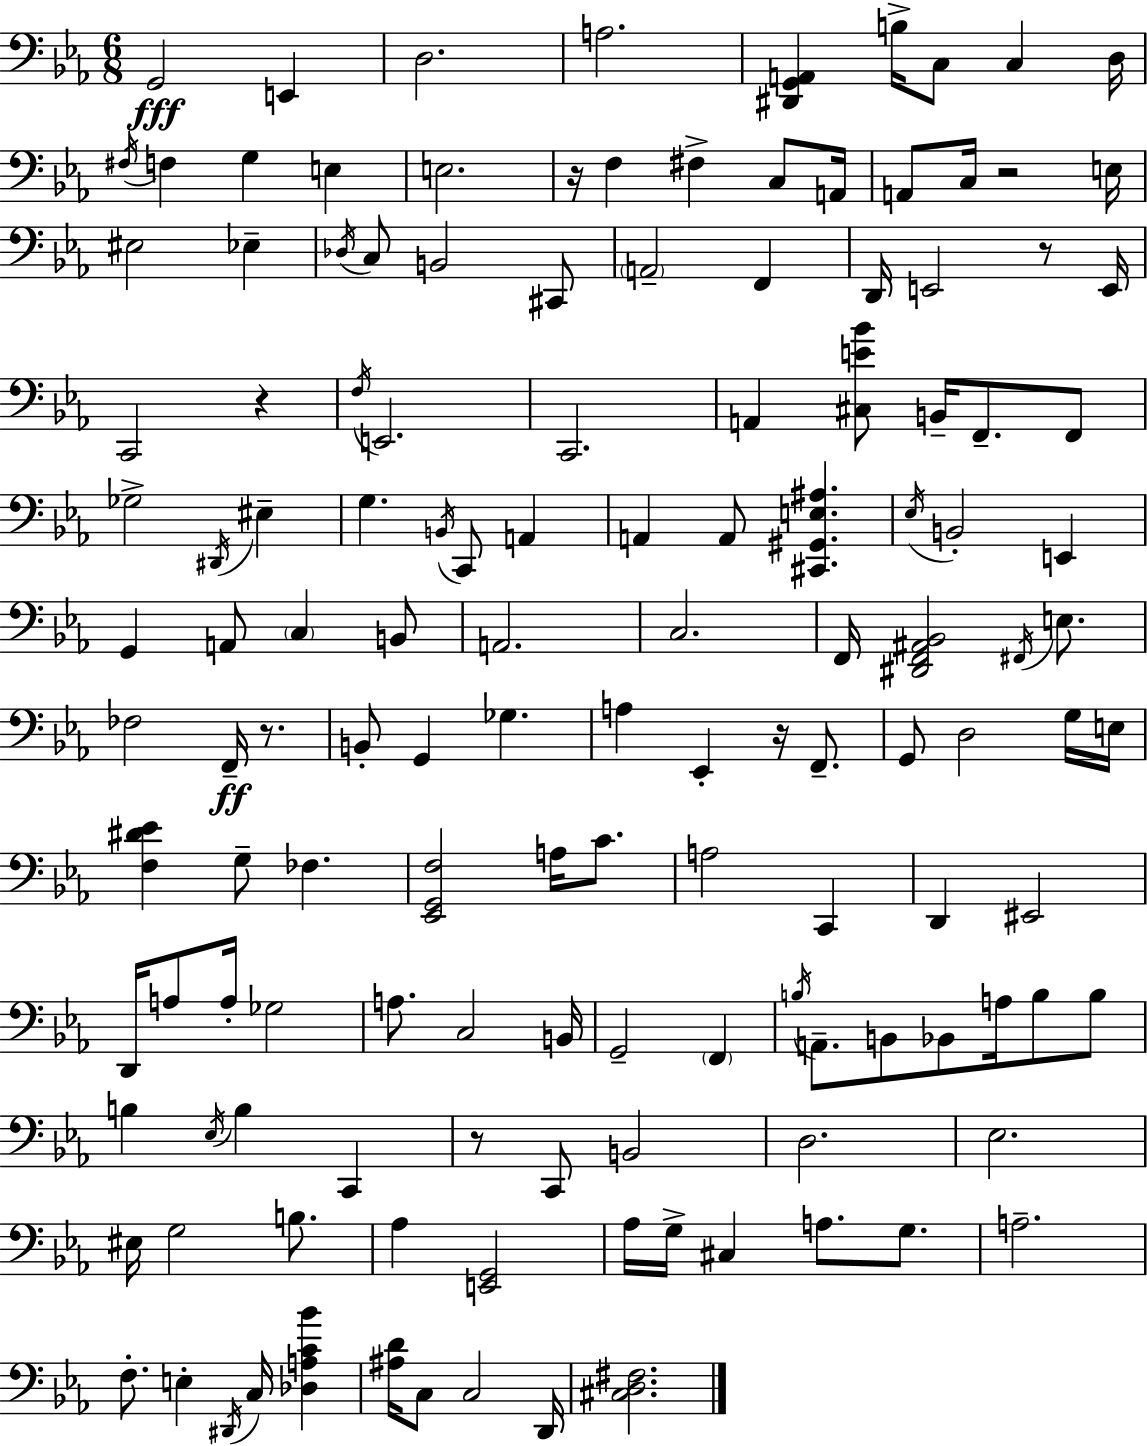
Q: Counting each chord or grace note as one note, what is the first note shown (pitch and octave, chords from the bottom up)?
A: G2